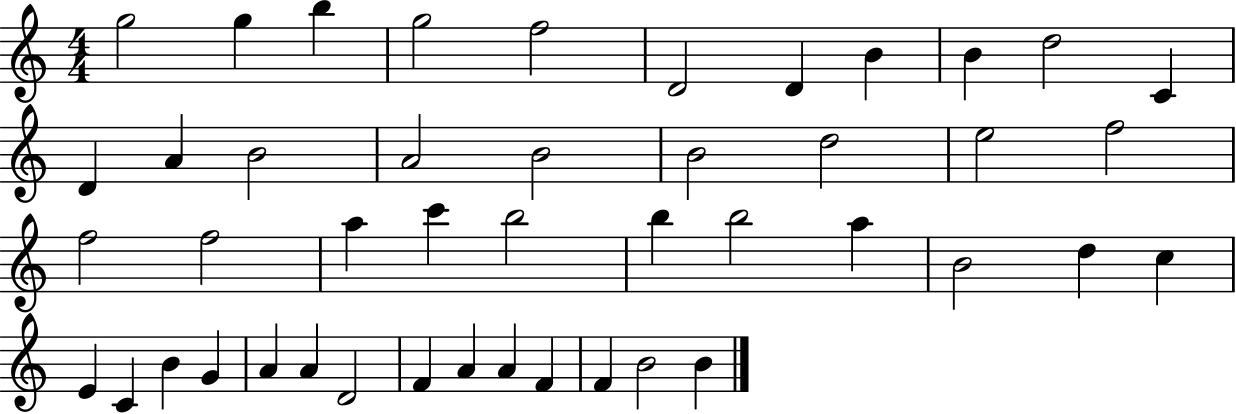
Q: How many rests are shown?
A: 0